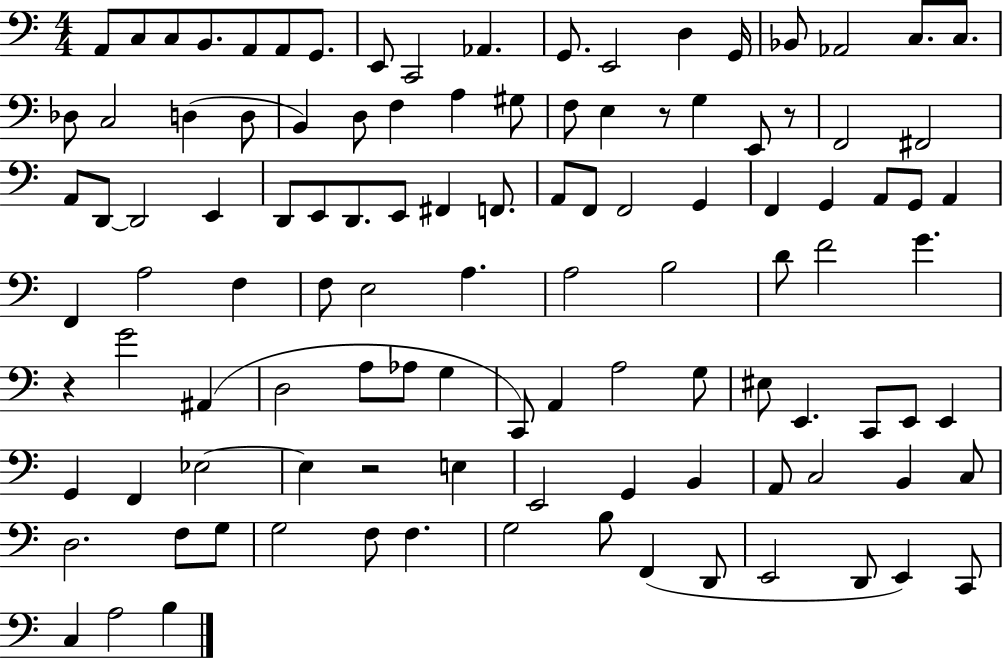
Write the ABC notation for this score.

X:1
T:
M:4/4
L:1/8
K:C clef=bass
A,, C, C, B,,3/2 A,, A,, G,,3/2 | E,, C,,4 _A,,3 | G,,3/2 E,,4 D,2 G,,/2 | _B,, _A,,4 C,3/2 C,3/2 |
_D, C,4 (=D,2 =D, | B,,2) D, F,2 A,2 ^G, | F, E,2 z G,2 E,, z | F,,4 ^F,,4 |
A,, D,,- D,,4 E,,2 | D,, E,, D,,3/2 E,, ^F,,2 =F,,3/2 | A,, F,, F,,4 G,,2 | F,,2 G,,2 A,, G,, A,,2 |
F,,2 A,4 F,2 | F, E,4 A,3 | A,4 B,4 | D F4 G3 |
z2 G4 (^A,,2 | D,4 A, _A, G,2 | C,,) A,,2 A,4 G, | ^E, =E,,3 C,, =E,, =E,,2 |
G,,2 F,,2 _E,4- | _E,2 z4 =E,2 | E,,4 G,,2 B,,2 | A,, C,4 B,,2 C, |
D,6 F, G, | G,4 F, F,3 | G,4 B, (F,,2 D,, | E,,4 D,, E,,2) C,, |
C,2 A,4 B,2 |]